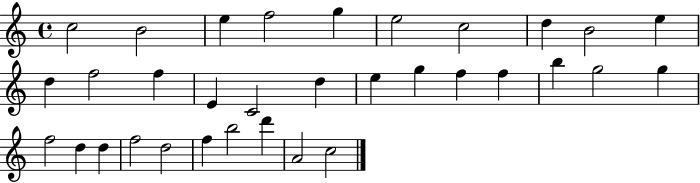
X:1
T:
M:C
L:1/8
K:C
c4 B4 | e2 f4 g2 | e4 c4 | d2 B4 e2 |
d2 f4 f2 | E2 C4 d2 | e2 g2 f2 f2 | b2 g4 g2 |
f4 d2 d2 | f4 d4 | f2 b4 d'2 | A4 c4 |]